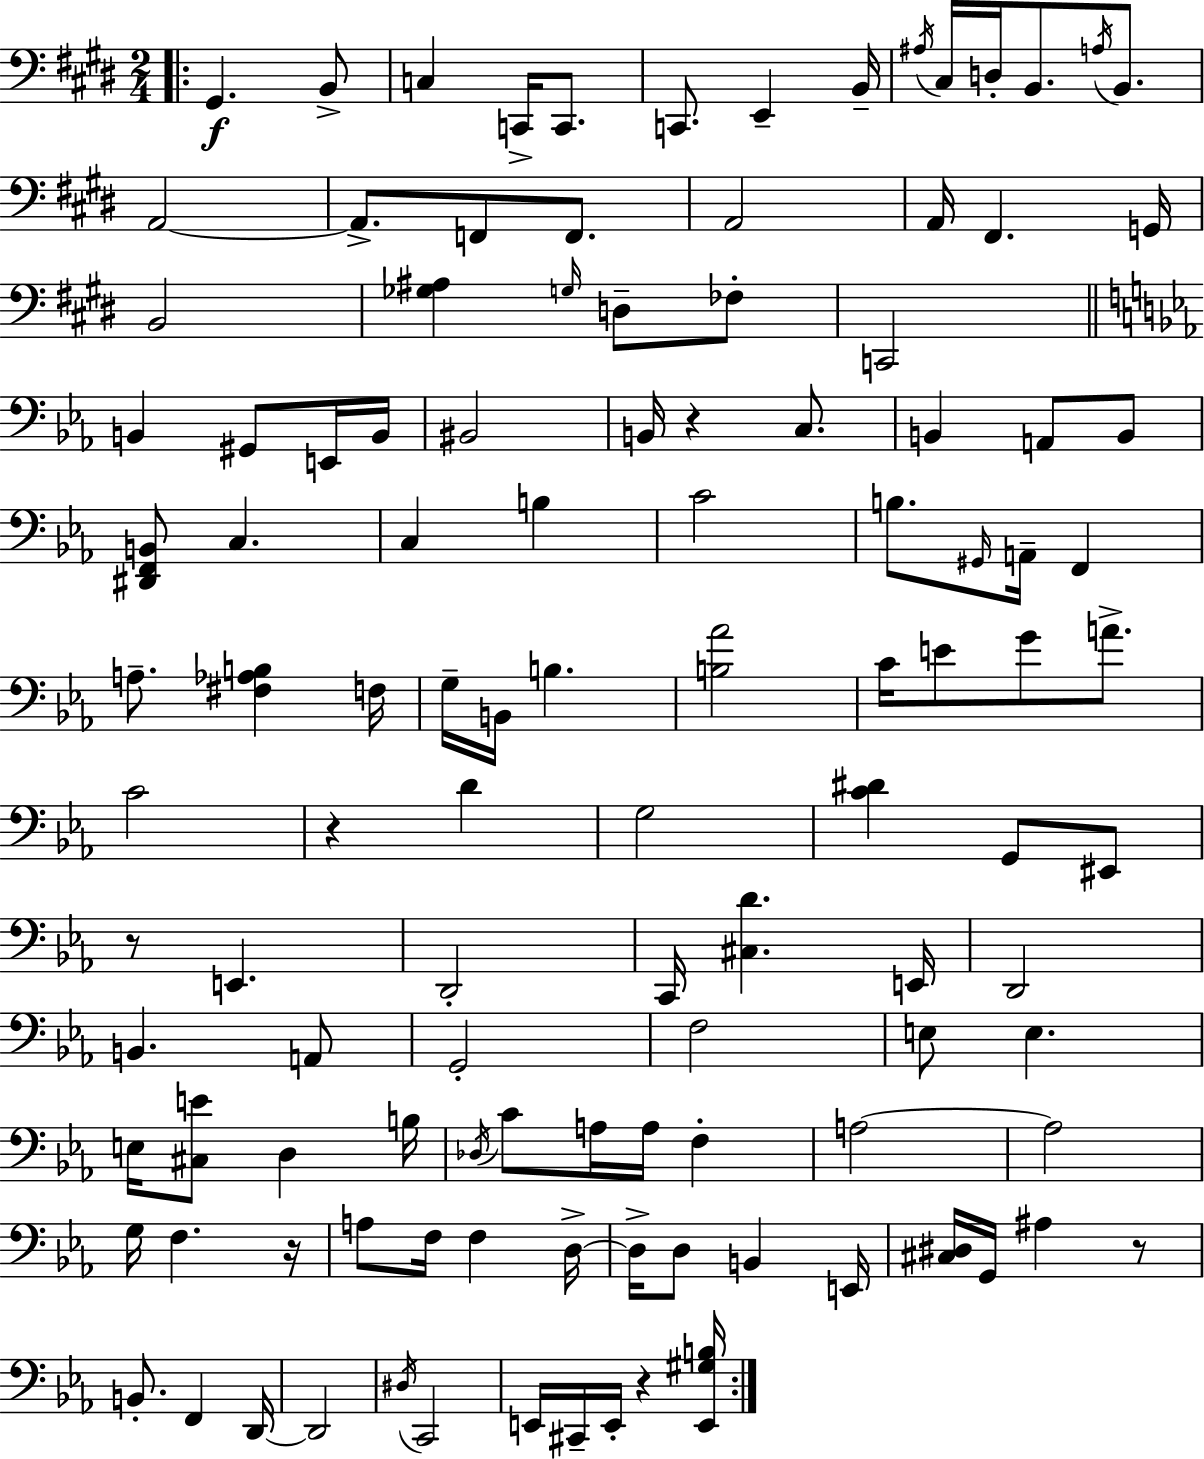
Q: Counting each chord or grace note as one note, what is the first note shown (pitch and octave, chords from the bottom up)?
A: G#2